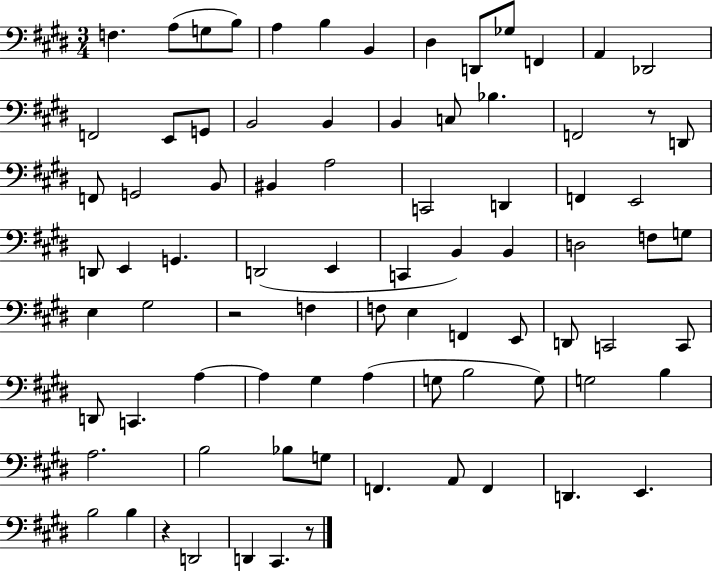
{
  \clef bass
  \numericTimeSignature
  \time 3/4
  \key e \major
  f4. a8( g8 b8) | a4 b4 b,4 | dis4 d,8 ges8 f,4 | a,4 des,2 | \break f,2 e,8 g,8 | b,2 b,4 | b,4 c8 bes4. | f,2 r8 d,8 | \break f,8 g,2 b,8 | bis,4 a2 | c,2 d,4 | f,4 e,2 | \break d,8 e,4 g,4. | d,2( e,4 | c,4 b,4) b,4 | d2 f8 g8 | \break e4 gis2 | r2 f4 | f8 e4 f,4 e,8 | d,8 c,2 c,8 | \break d,8 c,4. a4~ | a4 gis4 a4( | g8 b2 g8) | g2 b4 | \break a2. | b2 bes8 g8 | f,4. a,8 f,4 | d,4. e,4. | \break b2 b4 | r4 d,2 | d,4 cis,4. r8 | \bar "|."
}